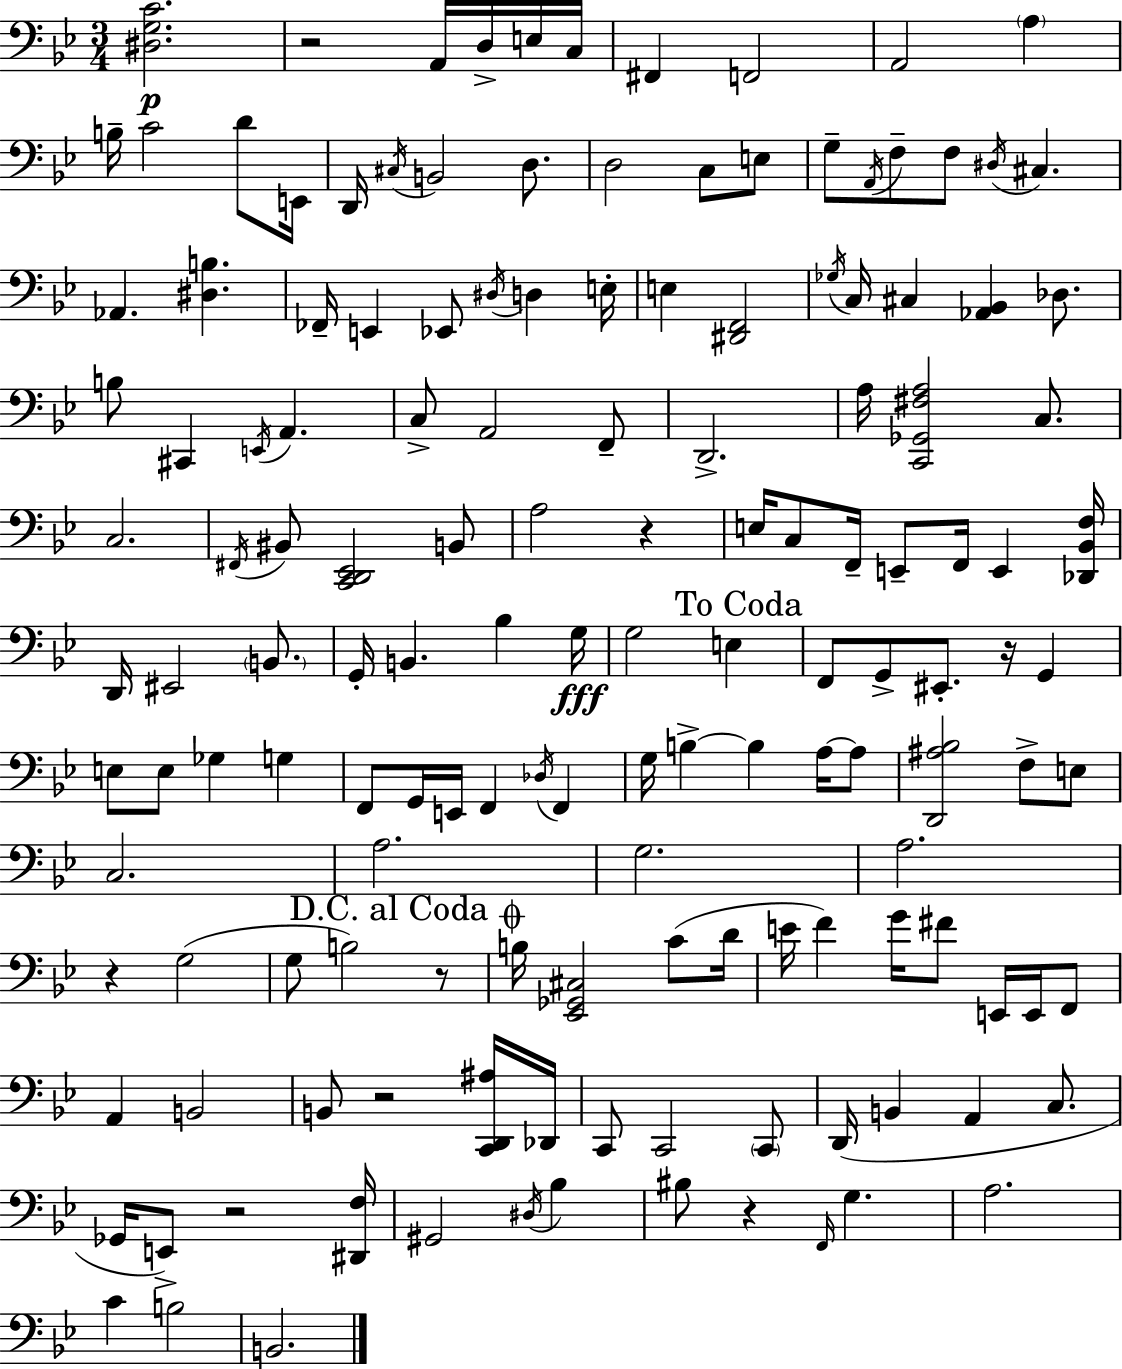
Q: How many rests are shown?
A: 8